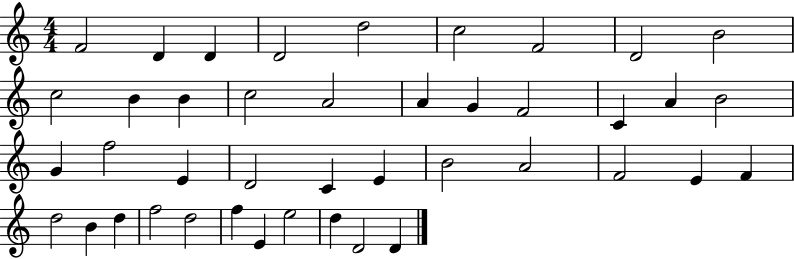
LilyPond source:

{
  \clef treble
  \numericTimeSignature
  \time 4/4
  \key c \major
  f'2 d'4 d'4 | d'2 d''2 | c''2 f'2 | d'2 b'2 | \break c''2 b'4 b'4 | c''2 a'2 | a'4 g'4 f'2 | c'4 a'4 b'2 | \break g'4 f''2 e'4 | d'2 c'4 e'4 | b'2 a'2 | f'2 e'4 f'4 | \break d''2 b'4 d''4 | f''2 d''2 | f''4 e'4 e''2 | d''4 d'2 d'4 | \break \bar "|."
}